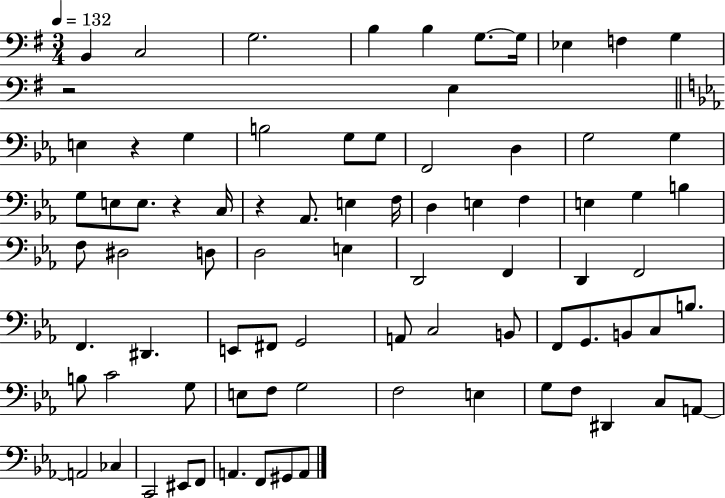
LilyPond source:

{
  \clef bass
  \numericTimeSignature
  \time 3/4
  \key g \major
  \tempo 4 = 132
  b,4 c2 | g2. | b4 b4 g8.~ g16 | ees4 f4 g4 | \break r2 e4 | \bar "||" \break \key c \minor e4 r4 g4 | b2 g8 g8 | f,2 d4 | g2 g4 | \break g8 e8 e8. r4 c16 | r4 aes,8. e4 f16 | d4 e4 f4 | e4 g4 b4 | \break f8 dis2 d8 | d2 e4 | d,2 f,4 | d,4 f,2 | \break f,4. dis,4. | e,8 fis,8 g,2 | a,8 c2 b,8 | f,8 g,8. b,8 c8 b8. | \break b8 c'2 g8 | e8 f8 g2 | f2 e4 | g8 f8 dis,4 c8 a,8~ | \break a,2 ces4 | c,2 eis,8 f,8 | a,4. f,8 gis,8 a,8 | \bar "|."
}